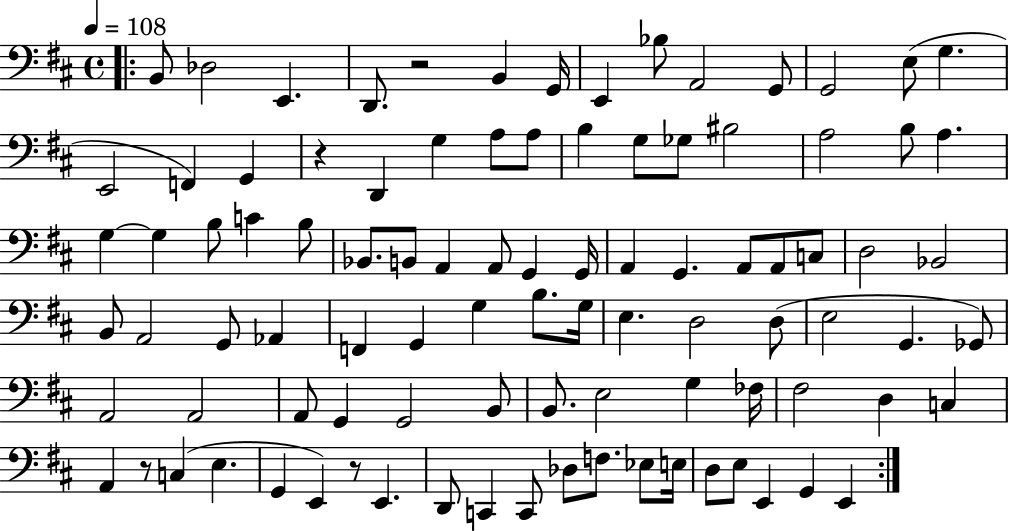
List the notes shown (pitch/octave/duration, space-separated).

B2/e Db3/h E2/q. D2/e. R/h B2/q G2/s E2/q Bb3/e A2/h G2/e G2/h E3/e G3/q. E2/h F2/q G2/q R/q D2/q G3/q A3/e A3/e B3/q G3/e Gb3/e B#3/h A3/h B3/e A3/q. G3/q G3/q B3/e C4/q B3/e Bb2/e. B2/e A2/q A2/e G2/q G2/s A2/q G2/q. A2/e A2/e C3/e D3/h Bb2/h B2/e A2/h G2/e Ab2/q F2/q G2/q G3/q B3/e. G3/s E3/q. D3/h D3/e E3/h G2/q. Gb2/e A2/h A2/h A2/e G2/q G2/h B2/e B2/e. E3/h G3/q Fb3/s F#3/h D3/q C3/q A2/q R/e C3/q E3/q. G2/q E2/q R/e E2/q. D2/e C2/q C2/e Db3/e F3/e. Eb3/e E3/s D3/e E3/e E2/q G2/q E2/q